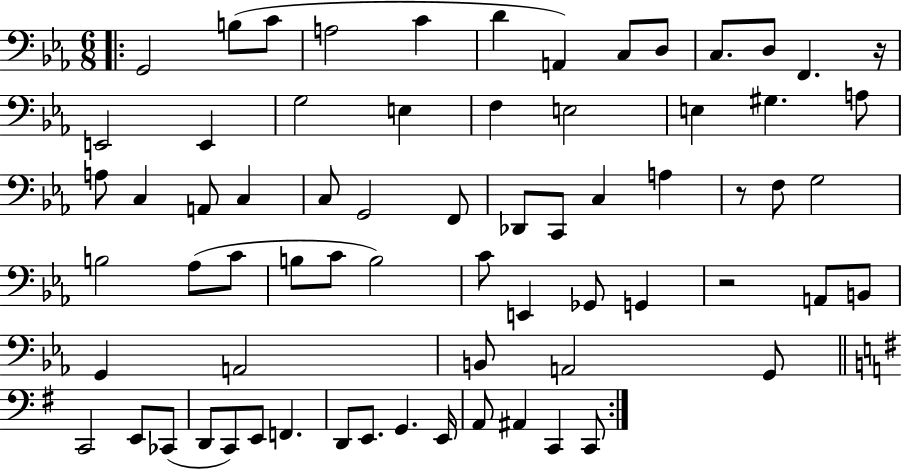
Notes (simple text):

G2/h B3/e C4/e A3/h C4/q D4/q A2/q C3/e D3/e C3/e. D3/e F2/q. R/s E2/h E2/q G3/h E3/q F3/q E3/h E3/q G#3/q. A3/e A3/e C3/q A2/e C3/q C3/e G2/h F2/e Db2/e C2/e C3/q A3/q R/e F3/e G3/h B3/h Ab3/e C4/e B3/e C4/e B3/h C4/e E2/q Gb2/e G2/q R/h A2/e B2/e G2/q A2/h B2/e A2/h G2/e C2/h E2/e Cb2/e D2/e C2/e E2/e F2/q. D2/e E2/e. G2/q. E2/s A2/e A#2/q C2/q C2/e